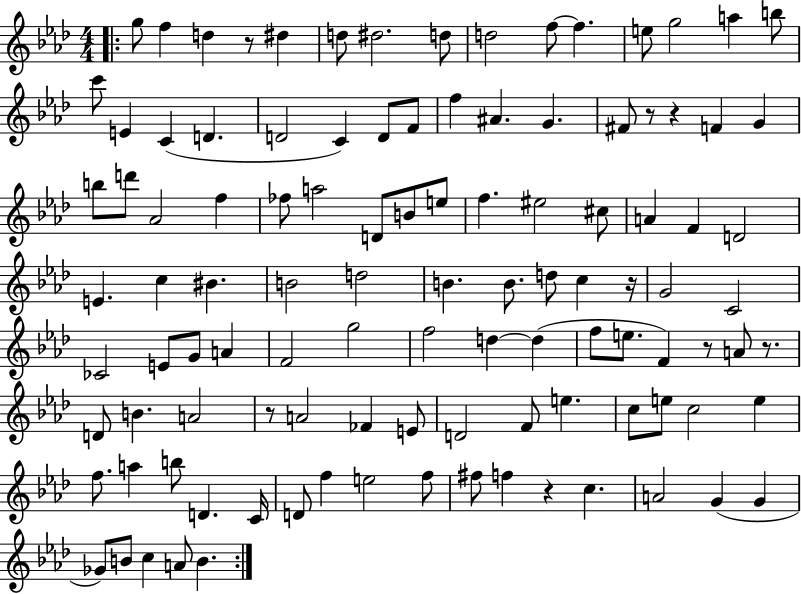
X:1
T:
M:4/4
L:1/8
K:Ab
|: g f2 =d2 z ^d2 | =d ^d6 =d | =d4 f- f3 | =e g4 =a2 =b |
c' =E2 (C2 =D3 | =D4 C2) =D F | f2 ^A3 G3 | ^F z z2 =F2 G2 |
=b =d' A4 f2 | _f =a4 =D =B =e | f3 ^e4 ^c | =A2 F2 =D4 |
=E3 c2 ^B3 | =B4 =d4 | =B3 =B3/2 =d c2 z/2 | G4 C4 |
_C4 =E G =A2 | F4 g4 | f4 =d2- (=d2 | f =e3/2 F2) z =A z3/2 |
=D =B3 =A4 | z =A4 _F2 =E | =D4 F =e3 | c =e c4 =e2 |
f3/2 =a2 =b =D3 C/2 | =D f2 =e4 f | ^f =f2 z2 c3 | =A4 (G2 G2 |
_G) =B c2 =A =B3 :|